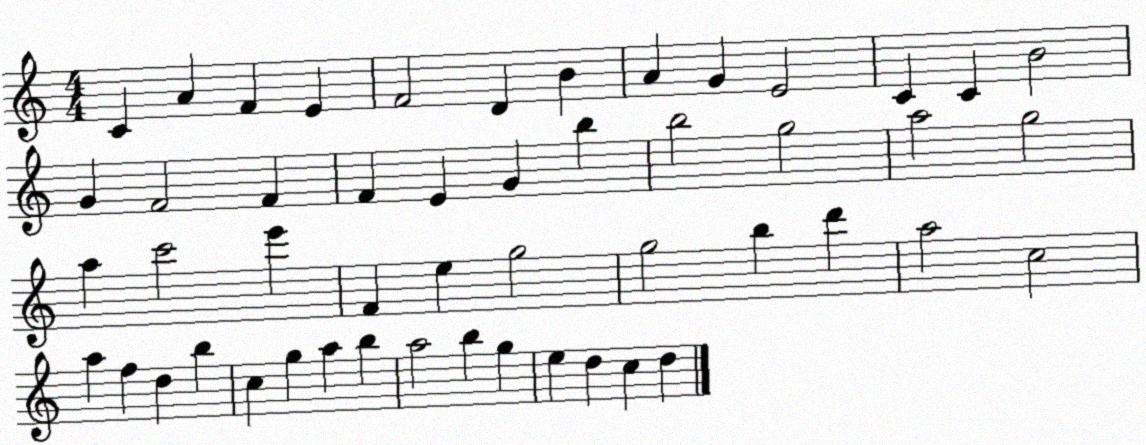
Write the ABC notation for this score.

X:1
T:
M:4/4
L:1/8
K:C
C2 A2 F2 E2 | F4 D2 B2 | A2 G2 E4 | C2 C2 B4 |
G2 F4 F2 | F2 E2 G2 b2 | b4 g4 | a4 g4 |
a2 c'4 e'2 | F2 e2 g4 | g4 b2 d'2 | a4 c4 |
a2 f2 d2 b2 | c2 g2 a2 b2 | a4 b2 g2 | e2 d2 c2 d2 |]